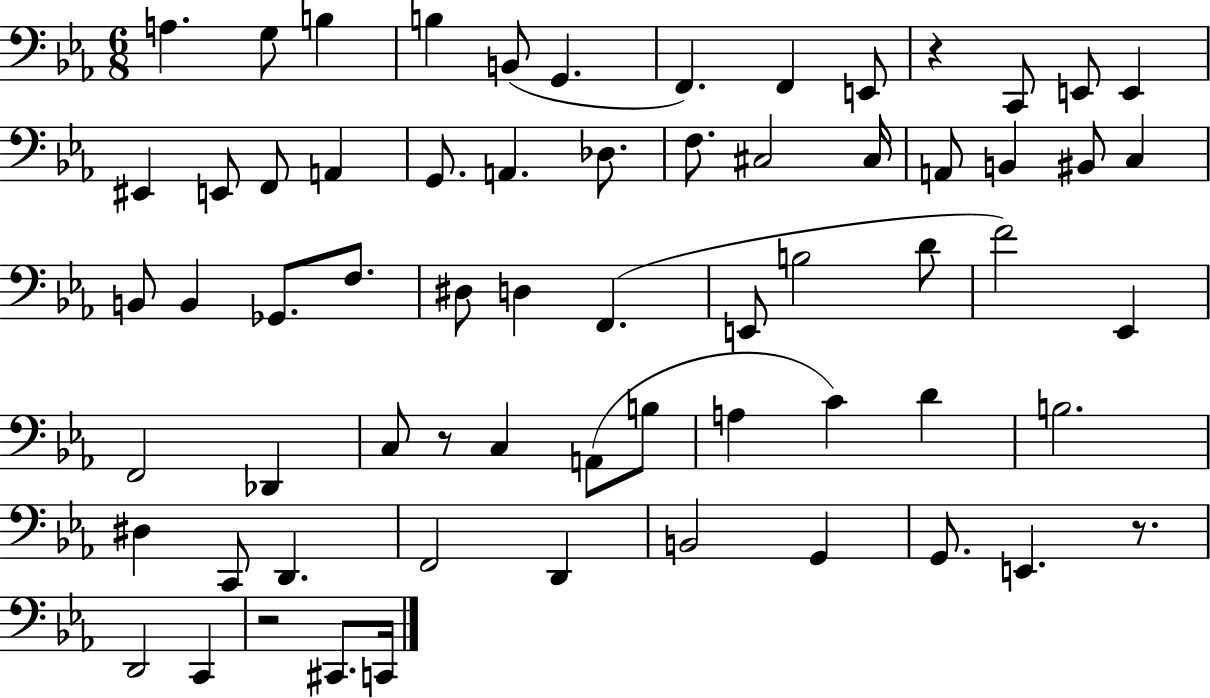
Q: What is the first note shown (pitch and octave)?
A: A3